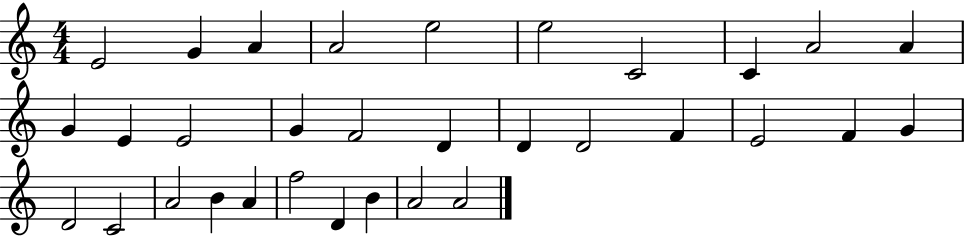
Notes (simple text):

E4/h G4/q A4/q A4/h E5/h E5/h C4/h C4/q A4/h A4/q G4/q E4/q E4/h G4/q F4/h D4/q D4/q D4/h F4/q E4/h F4/q G4/q D4/h C4/h A4/h B4/q A4/q F5/h D4/q B4/q A4/h A4/h